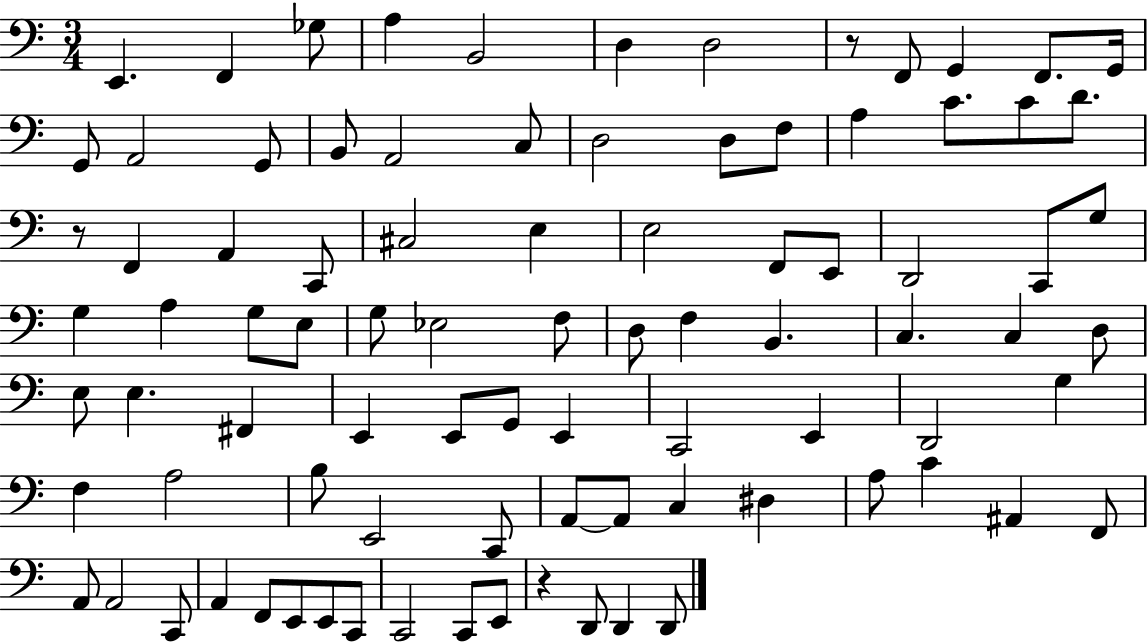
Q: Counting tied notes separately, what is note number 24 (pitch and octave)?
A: D4